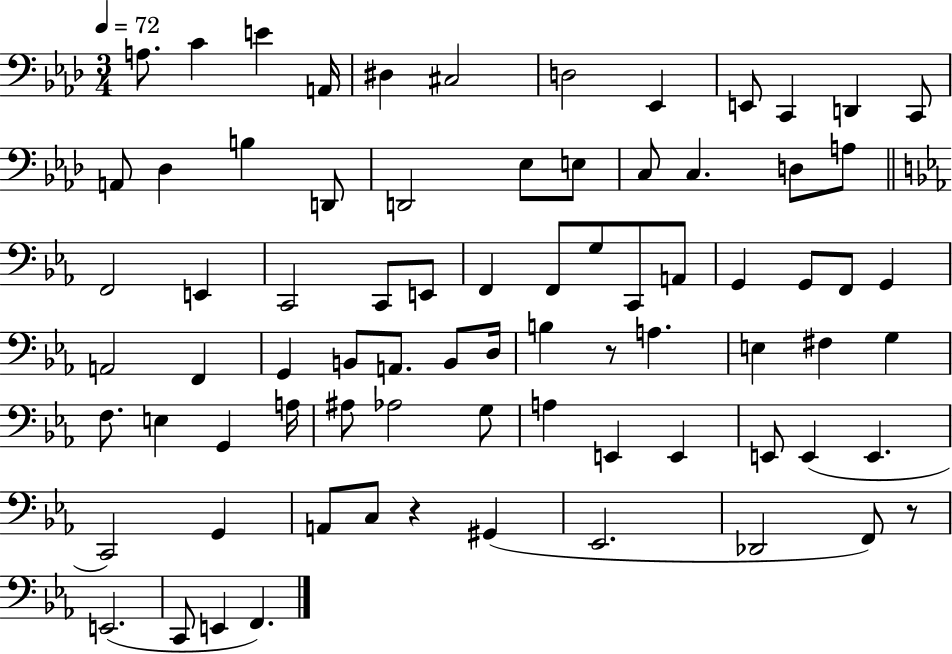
A3/e. C4/q E4/q A2/s D#3/q C#3/h D3/h Eb2/q E2/e C2/q D2/q C2/e A2/e Db3/q B3/q D2/e D2/h Eb3/e E3/e C3/e C3/q. D3/e A3/e F2/h E2/q C2/h C2/e E2/e F2/q F2/e G3/e C2/e A2/e G2/q G2/e F2/e G2/q A2/h F2/q G2/q B2/e A2/e. B2/e D3/s B3/q R/e A3/q. E3/q F#3/q G3/q F3/e. E3/q G2/q A3/s A#3/e Ab3/h G3/e A3/q E2/q E2/q E2/e E2/q E2/q. C2/h G2/q A2/e C3/e R/q G#2/q Eb2/h. Db2/h F2/e R/e E2/h. C2/e E2/q F2/q.